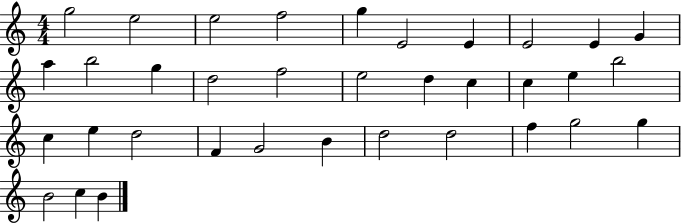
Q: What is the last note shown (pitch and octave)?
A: B4